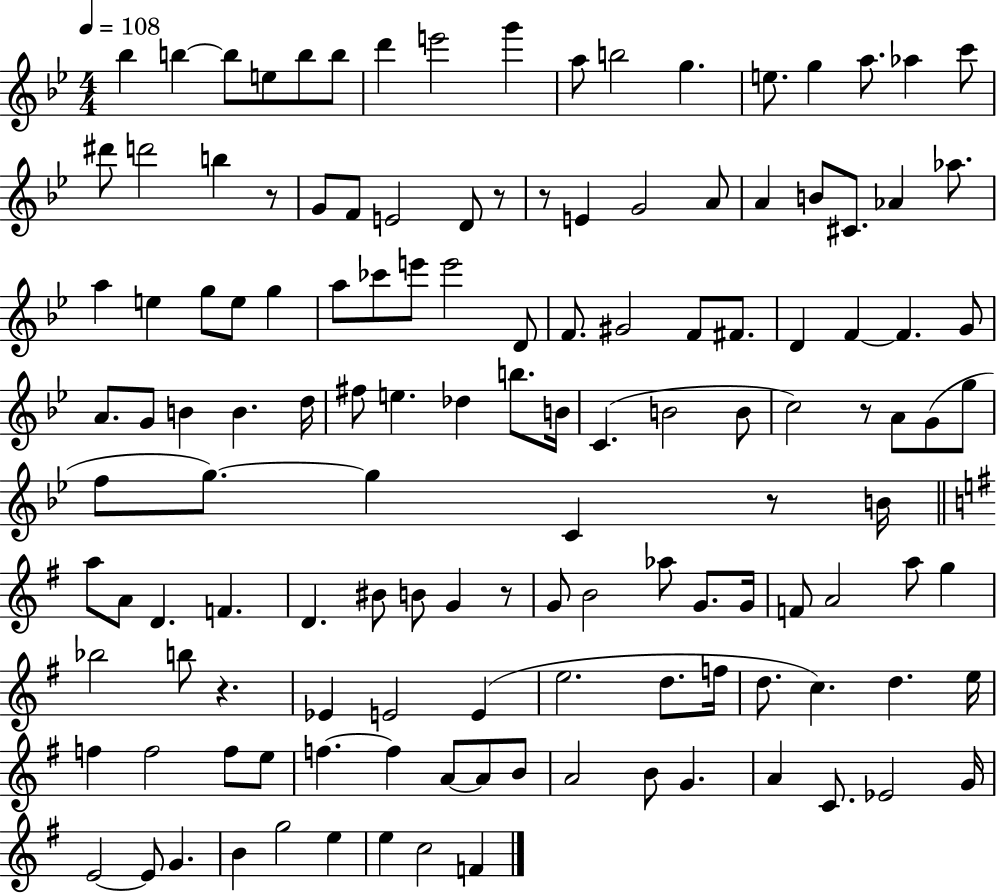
{
  \clef treble
  \numericTimeSignature
  \time 4/4
  \key bes \major
  \tempo 4 = 108
  bes''4 b''4~ b''8 e''8 b''8 b''8 | d'''4 e'''2 g'''4 | a''8 b''2 g''4. | e''8. g''4 a''8. aes''4 c'''8 | \break dis'''8 d'''2 b''4 r8 | g'8 f'8 e'2 d'8 r8 | r8 e'4 g'2 a'8 | a'4 b'8 cis'8. aes'4 aes''8. | \break a''4 e''4 g''8 e''8 g''4 | a''8 ces'''8 e'''8 e'''2 d'8 | f'8. gis'2 f'8 fis'8. | d'4 f'4~ f'4. g'8 | \break a'8. g'8 b'4 b'4. d''16 | fis''8 e''4. des''4 b''8. b'16 | c'4.( b'2 b'8 | c''2) r8 a'8 g'8( g''8 | \break f''8 g''8.~) g''4 c'4 r8 b'16 | \bar "||" \break \key g \major a''8 a'8 d'4. f'4. | d'4. bis'8 b'8 g'4 r8 | g'8 b'2 aes''8 g'8. g'16 | f'8 a'2 a''8 g''4 | \break bes''2 b''8 r4. | ees'4 e'2 e'4( | e''2. d''8. f''16 | d''8. c''4.) d''4. e''16 | \break f''4 f''2 f''8 e''8 | f''4.~ f''4 a'8~ a'8 b'8 | a'2 b'8 g'4. | a'4 c'8. ees'2 g'16 | \break e'2~ e'8 g'4. | b'4 g''2 e''4 | e''4 c''2 f'4 | \bar "|."
}